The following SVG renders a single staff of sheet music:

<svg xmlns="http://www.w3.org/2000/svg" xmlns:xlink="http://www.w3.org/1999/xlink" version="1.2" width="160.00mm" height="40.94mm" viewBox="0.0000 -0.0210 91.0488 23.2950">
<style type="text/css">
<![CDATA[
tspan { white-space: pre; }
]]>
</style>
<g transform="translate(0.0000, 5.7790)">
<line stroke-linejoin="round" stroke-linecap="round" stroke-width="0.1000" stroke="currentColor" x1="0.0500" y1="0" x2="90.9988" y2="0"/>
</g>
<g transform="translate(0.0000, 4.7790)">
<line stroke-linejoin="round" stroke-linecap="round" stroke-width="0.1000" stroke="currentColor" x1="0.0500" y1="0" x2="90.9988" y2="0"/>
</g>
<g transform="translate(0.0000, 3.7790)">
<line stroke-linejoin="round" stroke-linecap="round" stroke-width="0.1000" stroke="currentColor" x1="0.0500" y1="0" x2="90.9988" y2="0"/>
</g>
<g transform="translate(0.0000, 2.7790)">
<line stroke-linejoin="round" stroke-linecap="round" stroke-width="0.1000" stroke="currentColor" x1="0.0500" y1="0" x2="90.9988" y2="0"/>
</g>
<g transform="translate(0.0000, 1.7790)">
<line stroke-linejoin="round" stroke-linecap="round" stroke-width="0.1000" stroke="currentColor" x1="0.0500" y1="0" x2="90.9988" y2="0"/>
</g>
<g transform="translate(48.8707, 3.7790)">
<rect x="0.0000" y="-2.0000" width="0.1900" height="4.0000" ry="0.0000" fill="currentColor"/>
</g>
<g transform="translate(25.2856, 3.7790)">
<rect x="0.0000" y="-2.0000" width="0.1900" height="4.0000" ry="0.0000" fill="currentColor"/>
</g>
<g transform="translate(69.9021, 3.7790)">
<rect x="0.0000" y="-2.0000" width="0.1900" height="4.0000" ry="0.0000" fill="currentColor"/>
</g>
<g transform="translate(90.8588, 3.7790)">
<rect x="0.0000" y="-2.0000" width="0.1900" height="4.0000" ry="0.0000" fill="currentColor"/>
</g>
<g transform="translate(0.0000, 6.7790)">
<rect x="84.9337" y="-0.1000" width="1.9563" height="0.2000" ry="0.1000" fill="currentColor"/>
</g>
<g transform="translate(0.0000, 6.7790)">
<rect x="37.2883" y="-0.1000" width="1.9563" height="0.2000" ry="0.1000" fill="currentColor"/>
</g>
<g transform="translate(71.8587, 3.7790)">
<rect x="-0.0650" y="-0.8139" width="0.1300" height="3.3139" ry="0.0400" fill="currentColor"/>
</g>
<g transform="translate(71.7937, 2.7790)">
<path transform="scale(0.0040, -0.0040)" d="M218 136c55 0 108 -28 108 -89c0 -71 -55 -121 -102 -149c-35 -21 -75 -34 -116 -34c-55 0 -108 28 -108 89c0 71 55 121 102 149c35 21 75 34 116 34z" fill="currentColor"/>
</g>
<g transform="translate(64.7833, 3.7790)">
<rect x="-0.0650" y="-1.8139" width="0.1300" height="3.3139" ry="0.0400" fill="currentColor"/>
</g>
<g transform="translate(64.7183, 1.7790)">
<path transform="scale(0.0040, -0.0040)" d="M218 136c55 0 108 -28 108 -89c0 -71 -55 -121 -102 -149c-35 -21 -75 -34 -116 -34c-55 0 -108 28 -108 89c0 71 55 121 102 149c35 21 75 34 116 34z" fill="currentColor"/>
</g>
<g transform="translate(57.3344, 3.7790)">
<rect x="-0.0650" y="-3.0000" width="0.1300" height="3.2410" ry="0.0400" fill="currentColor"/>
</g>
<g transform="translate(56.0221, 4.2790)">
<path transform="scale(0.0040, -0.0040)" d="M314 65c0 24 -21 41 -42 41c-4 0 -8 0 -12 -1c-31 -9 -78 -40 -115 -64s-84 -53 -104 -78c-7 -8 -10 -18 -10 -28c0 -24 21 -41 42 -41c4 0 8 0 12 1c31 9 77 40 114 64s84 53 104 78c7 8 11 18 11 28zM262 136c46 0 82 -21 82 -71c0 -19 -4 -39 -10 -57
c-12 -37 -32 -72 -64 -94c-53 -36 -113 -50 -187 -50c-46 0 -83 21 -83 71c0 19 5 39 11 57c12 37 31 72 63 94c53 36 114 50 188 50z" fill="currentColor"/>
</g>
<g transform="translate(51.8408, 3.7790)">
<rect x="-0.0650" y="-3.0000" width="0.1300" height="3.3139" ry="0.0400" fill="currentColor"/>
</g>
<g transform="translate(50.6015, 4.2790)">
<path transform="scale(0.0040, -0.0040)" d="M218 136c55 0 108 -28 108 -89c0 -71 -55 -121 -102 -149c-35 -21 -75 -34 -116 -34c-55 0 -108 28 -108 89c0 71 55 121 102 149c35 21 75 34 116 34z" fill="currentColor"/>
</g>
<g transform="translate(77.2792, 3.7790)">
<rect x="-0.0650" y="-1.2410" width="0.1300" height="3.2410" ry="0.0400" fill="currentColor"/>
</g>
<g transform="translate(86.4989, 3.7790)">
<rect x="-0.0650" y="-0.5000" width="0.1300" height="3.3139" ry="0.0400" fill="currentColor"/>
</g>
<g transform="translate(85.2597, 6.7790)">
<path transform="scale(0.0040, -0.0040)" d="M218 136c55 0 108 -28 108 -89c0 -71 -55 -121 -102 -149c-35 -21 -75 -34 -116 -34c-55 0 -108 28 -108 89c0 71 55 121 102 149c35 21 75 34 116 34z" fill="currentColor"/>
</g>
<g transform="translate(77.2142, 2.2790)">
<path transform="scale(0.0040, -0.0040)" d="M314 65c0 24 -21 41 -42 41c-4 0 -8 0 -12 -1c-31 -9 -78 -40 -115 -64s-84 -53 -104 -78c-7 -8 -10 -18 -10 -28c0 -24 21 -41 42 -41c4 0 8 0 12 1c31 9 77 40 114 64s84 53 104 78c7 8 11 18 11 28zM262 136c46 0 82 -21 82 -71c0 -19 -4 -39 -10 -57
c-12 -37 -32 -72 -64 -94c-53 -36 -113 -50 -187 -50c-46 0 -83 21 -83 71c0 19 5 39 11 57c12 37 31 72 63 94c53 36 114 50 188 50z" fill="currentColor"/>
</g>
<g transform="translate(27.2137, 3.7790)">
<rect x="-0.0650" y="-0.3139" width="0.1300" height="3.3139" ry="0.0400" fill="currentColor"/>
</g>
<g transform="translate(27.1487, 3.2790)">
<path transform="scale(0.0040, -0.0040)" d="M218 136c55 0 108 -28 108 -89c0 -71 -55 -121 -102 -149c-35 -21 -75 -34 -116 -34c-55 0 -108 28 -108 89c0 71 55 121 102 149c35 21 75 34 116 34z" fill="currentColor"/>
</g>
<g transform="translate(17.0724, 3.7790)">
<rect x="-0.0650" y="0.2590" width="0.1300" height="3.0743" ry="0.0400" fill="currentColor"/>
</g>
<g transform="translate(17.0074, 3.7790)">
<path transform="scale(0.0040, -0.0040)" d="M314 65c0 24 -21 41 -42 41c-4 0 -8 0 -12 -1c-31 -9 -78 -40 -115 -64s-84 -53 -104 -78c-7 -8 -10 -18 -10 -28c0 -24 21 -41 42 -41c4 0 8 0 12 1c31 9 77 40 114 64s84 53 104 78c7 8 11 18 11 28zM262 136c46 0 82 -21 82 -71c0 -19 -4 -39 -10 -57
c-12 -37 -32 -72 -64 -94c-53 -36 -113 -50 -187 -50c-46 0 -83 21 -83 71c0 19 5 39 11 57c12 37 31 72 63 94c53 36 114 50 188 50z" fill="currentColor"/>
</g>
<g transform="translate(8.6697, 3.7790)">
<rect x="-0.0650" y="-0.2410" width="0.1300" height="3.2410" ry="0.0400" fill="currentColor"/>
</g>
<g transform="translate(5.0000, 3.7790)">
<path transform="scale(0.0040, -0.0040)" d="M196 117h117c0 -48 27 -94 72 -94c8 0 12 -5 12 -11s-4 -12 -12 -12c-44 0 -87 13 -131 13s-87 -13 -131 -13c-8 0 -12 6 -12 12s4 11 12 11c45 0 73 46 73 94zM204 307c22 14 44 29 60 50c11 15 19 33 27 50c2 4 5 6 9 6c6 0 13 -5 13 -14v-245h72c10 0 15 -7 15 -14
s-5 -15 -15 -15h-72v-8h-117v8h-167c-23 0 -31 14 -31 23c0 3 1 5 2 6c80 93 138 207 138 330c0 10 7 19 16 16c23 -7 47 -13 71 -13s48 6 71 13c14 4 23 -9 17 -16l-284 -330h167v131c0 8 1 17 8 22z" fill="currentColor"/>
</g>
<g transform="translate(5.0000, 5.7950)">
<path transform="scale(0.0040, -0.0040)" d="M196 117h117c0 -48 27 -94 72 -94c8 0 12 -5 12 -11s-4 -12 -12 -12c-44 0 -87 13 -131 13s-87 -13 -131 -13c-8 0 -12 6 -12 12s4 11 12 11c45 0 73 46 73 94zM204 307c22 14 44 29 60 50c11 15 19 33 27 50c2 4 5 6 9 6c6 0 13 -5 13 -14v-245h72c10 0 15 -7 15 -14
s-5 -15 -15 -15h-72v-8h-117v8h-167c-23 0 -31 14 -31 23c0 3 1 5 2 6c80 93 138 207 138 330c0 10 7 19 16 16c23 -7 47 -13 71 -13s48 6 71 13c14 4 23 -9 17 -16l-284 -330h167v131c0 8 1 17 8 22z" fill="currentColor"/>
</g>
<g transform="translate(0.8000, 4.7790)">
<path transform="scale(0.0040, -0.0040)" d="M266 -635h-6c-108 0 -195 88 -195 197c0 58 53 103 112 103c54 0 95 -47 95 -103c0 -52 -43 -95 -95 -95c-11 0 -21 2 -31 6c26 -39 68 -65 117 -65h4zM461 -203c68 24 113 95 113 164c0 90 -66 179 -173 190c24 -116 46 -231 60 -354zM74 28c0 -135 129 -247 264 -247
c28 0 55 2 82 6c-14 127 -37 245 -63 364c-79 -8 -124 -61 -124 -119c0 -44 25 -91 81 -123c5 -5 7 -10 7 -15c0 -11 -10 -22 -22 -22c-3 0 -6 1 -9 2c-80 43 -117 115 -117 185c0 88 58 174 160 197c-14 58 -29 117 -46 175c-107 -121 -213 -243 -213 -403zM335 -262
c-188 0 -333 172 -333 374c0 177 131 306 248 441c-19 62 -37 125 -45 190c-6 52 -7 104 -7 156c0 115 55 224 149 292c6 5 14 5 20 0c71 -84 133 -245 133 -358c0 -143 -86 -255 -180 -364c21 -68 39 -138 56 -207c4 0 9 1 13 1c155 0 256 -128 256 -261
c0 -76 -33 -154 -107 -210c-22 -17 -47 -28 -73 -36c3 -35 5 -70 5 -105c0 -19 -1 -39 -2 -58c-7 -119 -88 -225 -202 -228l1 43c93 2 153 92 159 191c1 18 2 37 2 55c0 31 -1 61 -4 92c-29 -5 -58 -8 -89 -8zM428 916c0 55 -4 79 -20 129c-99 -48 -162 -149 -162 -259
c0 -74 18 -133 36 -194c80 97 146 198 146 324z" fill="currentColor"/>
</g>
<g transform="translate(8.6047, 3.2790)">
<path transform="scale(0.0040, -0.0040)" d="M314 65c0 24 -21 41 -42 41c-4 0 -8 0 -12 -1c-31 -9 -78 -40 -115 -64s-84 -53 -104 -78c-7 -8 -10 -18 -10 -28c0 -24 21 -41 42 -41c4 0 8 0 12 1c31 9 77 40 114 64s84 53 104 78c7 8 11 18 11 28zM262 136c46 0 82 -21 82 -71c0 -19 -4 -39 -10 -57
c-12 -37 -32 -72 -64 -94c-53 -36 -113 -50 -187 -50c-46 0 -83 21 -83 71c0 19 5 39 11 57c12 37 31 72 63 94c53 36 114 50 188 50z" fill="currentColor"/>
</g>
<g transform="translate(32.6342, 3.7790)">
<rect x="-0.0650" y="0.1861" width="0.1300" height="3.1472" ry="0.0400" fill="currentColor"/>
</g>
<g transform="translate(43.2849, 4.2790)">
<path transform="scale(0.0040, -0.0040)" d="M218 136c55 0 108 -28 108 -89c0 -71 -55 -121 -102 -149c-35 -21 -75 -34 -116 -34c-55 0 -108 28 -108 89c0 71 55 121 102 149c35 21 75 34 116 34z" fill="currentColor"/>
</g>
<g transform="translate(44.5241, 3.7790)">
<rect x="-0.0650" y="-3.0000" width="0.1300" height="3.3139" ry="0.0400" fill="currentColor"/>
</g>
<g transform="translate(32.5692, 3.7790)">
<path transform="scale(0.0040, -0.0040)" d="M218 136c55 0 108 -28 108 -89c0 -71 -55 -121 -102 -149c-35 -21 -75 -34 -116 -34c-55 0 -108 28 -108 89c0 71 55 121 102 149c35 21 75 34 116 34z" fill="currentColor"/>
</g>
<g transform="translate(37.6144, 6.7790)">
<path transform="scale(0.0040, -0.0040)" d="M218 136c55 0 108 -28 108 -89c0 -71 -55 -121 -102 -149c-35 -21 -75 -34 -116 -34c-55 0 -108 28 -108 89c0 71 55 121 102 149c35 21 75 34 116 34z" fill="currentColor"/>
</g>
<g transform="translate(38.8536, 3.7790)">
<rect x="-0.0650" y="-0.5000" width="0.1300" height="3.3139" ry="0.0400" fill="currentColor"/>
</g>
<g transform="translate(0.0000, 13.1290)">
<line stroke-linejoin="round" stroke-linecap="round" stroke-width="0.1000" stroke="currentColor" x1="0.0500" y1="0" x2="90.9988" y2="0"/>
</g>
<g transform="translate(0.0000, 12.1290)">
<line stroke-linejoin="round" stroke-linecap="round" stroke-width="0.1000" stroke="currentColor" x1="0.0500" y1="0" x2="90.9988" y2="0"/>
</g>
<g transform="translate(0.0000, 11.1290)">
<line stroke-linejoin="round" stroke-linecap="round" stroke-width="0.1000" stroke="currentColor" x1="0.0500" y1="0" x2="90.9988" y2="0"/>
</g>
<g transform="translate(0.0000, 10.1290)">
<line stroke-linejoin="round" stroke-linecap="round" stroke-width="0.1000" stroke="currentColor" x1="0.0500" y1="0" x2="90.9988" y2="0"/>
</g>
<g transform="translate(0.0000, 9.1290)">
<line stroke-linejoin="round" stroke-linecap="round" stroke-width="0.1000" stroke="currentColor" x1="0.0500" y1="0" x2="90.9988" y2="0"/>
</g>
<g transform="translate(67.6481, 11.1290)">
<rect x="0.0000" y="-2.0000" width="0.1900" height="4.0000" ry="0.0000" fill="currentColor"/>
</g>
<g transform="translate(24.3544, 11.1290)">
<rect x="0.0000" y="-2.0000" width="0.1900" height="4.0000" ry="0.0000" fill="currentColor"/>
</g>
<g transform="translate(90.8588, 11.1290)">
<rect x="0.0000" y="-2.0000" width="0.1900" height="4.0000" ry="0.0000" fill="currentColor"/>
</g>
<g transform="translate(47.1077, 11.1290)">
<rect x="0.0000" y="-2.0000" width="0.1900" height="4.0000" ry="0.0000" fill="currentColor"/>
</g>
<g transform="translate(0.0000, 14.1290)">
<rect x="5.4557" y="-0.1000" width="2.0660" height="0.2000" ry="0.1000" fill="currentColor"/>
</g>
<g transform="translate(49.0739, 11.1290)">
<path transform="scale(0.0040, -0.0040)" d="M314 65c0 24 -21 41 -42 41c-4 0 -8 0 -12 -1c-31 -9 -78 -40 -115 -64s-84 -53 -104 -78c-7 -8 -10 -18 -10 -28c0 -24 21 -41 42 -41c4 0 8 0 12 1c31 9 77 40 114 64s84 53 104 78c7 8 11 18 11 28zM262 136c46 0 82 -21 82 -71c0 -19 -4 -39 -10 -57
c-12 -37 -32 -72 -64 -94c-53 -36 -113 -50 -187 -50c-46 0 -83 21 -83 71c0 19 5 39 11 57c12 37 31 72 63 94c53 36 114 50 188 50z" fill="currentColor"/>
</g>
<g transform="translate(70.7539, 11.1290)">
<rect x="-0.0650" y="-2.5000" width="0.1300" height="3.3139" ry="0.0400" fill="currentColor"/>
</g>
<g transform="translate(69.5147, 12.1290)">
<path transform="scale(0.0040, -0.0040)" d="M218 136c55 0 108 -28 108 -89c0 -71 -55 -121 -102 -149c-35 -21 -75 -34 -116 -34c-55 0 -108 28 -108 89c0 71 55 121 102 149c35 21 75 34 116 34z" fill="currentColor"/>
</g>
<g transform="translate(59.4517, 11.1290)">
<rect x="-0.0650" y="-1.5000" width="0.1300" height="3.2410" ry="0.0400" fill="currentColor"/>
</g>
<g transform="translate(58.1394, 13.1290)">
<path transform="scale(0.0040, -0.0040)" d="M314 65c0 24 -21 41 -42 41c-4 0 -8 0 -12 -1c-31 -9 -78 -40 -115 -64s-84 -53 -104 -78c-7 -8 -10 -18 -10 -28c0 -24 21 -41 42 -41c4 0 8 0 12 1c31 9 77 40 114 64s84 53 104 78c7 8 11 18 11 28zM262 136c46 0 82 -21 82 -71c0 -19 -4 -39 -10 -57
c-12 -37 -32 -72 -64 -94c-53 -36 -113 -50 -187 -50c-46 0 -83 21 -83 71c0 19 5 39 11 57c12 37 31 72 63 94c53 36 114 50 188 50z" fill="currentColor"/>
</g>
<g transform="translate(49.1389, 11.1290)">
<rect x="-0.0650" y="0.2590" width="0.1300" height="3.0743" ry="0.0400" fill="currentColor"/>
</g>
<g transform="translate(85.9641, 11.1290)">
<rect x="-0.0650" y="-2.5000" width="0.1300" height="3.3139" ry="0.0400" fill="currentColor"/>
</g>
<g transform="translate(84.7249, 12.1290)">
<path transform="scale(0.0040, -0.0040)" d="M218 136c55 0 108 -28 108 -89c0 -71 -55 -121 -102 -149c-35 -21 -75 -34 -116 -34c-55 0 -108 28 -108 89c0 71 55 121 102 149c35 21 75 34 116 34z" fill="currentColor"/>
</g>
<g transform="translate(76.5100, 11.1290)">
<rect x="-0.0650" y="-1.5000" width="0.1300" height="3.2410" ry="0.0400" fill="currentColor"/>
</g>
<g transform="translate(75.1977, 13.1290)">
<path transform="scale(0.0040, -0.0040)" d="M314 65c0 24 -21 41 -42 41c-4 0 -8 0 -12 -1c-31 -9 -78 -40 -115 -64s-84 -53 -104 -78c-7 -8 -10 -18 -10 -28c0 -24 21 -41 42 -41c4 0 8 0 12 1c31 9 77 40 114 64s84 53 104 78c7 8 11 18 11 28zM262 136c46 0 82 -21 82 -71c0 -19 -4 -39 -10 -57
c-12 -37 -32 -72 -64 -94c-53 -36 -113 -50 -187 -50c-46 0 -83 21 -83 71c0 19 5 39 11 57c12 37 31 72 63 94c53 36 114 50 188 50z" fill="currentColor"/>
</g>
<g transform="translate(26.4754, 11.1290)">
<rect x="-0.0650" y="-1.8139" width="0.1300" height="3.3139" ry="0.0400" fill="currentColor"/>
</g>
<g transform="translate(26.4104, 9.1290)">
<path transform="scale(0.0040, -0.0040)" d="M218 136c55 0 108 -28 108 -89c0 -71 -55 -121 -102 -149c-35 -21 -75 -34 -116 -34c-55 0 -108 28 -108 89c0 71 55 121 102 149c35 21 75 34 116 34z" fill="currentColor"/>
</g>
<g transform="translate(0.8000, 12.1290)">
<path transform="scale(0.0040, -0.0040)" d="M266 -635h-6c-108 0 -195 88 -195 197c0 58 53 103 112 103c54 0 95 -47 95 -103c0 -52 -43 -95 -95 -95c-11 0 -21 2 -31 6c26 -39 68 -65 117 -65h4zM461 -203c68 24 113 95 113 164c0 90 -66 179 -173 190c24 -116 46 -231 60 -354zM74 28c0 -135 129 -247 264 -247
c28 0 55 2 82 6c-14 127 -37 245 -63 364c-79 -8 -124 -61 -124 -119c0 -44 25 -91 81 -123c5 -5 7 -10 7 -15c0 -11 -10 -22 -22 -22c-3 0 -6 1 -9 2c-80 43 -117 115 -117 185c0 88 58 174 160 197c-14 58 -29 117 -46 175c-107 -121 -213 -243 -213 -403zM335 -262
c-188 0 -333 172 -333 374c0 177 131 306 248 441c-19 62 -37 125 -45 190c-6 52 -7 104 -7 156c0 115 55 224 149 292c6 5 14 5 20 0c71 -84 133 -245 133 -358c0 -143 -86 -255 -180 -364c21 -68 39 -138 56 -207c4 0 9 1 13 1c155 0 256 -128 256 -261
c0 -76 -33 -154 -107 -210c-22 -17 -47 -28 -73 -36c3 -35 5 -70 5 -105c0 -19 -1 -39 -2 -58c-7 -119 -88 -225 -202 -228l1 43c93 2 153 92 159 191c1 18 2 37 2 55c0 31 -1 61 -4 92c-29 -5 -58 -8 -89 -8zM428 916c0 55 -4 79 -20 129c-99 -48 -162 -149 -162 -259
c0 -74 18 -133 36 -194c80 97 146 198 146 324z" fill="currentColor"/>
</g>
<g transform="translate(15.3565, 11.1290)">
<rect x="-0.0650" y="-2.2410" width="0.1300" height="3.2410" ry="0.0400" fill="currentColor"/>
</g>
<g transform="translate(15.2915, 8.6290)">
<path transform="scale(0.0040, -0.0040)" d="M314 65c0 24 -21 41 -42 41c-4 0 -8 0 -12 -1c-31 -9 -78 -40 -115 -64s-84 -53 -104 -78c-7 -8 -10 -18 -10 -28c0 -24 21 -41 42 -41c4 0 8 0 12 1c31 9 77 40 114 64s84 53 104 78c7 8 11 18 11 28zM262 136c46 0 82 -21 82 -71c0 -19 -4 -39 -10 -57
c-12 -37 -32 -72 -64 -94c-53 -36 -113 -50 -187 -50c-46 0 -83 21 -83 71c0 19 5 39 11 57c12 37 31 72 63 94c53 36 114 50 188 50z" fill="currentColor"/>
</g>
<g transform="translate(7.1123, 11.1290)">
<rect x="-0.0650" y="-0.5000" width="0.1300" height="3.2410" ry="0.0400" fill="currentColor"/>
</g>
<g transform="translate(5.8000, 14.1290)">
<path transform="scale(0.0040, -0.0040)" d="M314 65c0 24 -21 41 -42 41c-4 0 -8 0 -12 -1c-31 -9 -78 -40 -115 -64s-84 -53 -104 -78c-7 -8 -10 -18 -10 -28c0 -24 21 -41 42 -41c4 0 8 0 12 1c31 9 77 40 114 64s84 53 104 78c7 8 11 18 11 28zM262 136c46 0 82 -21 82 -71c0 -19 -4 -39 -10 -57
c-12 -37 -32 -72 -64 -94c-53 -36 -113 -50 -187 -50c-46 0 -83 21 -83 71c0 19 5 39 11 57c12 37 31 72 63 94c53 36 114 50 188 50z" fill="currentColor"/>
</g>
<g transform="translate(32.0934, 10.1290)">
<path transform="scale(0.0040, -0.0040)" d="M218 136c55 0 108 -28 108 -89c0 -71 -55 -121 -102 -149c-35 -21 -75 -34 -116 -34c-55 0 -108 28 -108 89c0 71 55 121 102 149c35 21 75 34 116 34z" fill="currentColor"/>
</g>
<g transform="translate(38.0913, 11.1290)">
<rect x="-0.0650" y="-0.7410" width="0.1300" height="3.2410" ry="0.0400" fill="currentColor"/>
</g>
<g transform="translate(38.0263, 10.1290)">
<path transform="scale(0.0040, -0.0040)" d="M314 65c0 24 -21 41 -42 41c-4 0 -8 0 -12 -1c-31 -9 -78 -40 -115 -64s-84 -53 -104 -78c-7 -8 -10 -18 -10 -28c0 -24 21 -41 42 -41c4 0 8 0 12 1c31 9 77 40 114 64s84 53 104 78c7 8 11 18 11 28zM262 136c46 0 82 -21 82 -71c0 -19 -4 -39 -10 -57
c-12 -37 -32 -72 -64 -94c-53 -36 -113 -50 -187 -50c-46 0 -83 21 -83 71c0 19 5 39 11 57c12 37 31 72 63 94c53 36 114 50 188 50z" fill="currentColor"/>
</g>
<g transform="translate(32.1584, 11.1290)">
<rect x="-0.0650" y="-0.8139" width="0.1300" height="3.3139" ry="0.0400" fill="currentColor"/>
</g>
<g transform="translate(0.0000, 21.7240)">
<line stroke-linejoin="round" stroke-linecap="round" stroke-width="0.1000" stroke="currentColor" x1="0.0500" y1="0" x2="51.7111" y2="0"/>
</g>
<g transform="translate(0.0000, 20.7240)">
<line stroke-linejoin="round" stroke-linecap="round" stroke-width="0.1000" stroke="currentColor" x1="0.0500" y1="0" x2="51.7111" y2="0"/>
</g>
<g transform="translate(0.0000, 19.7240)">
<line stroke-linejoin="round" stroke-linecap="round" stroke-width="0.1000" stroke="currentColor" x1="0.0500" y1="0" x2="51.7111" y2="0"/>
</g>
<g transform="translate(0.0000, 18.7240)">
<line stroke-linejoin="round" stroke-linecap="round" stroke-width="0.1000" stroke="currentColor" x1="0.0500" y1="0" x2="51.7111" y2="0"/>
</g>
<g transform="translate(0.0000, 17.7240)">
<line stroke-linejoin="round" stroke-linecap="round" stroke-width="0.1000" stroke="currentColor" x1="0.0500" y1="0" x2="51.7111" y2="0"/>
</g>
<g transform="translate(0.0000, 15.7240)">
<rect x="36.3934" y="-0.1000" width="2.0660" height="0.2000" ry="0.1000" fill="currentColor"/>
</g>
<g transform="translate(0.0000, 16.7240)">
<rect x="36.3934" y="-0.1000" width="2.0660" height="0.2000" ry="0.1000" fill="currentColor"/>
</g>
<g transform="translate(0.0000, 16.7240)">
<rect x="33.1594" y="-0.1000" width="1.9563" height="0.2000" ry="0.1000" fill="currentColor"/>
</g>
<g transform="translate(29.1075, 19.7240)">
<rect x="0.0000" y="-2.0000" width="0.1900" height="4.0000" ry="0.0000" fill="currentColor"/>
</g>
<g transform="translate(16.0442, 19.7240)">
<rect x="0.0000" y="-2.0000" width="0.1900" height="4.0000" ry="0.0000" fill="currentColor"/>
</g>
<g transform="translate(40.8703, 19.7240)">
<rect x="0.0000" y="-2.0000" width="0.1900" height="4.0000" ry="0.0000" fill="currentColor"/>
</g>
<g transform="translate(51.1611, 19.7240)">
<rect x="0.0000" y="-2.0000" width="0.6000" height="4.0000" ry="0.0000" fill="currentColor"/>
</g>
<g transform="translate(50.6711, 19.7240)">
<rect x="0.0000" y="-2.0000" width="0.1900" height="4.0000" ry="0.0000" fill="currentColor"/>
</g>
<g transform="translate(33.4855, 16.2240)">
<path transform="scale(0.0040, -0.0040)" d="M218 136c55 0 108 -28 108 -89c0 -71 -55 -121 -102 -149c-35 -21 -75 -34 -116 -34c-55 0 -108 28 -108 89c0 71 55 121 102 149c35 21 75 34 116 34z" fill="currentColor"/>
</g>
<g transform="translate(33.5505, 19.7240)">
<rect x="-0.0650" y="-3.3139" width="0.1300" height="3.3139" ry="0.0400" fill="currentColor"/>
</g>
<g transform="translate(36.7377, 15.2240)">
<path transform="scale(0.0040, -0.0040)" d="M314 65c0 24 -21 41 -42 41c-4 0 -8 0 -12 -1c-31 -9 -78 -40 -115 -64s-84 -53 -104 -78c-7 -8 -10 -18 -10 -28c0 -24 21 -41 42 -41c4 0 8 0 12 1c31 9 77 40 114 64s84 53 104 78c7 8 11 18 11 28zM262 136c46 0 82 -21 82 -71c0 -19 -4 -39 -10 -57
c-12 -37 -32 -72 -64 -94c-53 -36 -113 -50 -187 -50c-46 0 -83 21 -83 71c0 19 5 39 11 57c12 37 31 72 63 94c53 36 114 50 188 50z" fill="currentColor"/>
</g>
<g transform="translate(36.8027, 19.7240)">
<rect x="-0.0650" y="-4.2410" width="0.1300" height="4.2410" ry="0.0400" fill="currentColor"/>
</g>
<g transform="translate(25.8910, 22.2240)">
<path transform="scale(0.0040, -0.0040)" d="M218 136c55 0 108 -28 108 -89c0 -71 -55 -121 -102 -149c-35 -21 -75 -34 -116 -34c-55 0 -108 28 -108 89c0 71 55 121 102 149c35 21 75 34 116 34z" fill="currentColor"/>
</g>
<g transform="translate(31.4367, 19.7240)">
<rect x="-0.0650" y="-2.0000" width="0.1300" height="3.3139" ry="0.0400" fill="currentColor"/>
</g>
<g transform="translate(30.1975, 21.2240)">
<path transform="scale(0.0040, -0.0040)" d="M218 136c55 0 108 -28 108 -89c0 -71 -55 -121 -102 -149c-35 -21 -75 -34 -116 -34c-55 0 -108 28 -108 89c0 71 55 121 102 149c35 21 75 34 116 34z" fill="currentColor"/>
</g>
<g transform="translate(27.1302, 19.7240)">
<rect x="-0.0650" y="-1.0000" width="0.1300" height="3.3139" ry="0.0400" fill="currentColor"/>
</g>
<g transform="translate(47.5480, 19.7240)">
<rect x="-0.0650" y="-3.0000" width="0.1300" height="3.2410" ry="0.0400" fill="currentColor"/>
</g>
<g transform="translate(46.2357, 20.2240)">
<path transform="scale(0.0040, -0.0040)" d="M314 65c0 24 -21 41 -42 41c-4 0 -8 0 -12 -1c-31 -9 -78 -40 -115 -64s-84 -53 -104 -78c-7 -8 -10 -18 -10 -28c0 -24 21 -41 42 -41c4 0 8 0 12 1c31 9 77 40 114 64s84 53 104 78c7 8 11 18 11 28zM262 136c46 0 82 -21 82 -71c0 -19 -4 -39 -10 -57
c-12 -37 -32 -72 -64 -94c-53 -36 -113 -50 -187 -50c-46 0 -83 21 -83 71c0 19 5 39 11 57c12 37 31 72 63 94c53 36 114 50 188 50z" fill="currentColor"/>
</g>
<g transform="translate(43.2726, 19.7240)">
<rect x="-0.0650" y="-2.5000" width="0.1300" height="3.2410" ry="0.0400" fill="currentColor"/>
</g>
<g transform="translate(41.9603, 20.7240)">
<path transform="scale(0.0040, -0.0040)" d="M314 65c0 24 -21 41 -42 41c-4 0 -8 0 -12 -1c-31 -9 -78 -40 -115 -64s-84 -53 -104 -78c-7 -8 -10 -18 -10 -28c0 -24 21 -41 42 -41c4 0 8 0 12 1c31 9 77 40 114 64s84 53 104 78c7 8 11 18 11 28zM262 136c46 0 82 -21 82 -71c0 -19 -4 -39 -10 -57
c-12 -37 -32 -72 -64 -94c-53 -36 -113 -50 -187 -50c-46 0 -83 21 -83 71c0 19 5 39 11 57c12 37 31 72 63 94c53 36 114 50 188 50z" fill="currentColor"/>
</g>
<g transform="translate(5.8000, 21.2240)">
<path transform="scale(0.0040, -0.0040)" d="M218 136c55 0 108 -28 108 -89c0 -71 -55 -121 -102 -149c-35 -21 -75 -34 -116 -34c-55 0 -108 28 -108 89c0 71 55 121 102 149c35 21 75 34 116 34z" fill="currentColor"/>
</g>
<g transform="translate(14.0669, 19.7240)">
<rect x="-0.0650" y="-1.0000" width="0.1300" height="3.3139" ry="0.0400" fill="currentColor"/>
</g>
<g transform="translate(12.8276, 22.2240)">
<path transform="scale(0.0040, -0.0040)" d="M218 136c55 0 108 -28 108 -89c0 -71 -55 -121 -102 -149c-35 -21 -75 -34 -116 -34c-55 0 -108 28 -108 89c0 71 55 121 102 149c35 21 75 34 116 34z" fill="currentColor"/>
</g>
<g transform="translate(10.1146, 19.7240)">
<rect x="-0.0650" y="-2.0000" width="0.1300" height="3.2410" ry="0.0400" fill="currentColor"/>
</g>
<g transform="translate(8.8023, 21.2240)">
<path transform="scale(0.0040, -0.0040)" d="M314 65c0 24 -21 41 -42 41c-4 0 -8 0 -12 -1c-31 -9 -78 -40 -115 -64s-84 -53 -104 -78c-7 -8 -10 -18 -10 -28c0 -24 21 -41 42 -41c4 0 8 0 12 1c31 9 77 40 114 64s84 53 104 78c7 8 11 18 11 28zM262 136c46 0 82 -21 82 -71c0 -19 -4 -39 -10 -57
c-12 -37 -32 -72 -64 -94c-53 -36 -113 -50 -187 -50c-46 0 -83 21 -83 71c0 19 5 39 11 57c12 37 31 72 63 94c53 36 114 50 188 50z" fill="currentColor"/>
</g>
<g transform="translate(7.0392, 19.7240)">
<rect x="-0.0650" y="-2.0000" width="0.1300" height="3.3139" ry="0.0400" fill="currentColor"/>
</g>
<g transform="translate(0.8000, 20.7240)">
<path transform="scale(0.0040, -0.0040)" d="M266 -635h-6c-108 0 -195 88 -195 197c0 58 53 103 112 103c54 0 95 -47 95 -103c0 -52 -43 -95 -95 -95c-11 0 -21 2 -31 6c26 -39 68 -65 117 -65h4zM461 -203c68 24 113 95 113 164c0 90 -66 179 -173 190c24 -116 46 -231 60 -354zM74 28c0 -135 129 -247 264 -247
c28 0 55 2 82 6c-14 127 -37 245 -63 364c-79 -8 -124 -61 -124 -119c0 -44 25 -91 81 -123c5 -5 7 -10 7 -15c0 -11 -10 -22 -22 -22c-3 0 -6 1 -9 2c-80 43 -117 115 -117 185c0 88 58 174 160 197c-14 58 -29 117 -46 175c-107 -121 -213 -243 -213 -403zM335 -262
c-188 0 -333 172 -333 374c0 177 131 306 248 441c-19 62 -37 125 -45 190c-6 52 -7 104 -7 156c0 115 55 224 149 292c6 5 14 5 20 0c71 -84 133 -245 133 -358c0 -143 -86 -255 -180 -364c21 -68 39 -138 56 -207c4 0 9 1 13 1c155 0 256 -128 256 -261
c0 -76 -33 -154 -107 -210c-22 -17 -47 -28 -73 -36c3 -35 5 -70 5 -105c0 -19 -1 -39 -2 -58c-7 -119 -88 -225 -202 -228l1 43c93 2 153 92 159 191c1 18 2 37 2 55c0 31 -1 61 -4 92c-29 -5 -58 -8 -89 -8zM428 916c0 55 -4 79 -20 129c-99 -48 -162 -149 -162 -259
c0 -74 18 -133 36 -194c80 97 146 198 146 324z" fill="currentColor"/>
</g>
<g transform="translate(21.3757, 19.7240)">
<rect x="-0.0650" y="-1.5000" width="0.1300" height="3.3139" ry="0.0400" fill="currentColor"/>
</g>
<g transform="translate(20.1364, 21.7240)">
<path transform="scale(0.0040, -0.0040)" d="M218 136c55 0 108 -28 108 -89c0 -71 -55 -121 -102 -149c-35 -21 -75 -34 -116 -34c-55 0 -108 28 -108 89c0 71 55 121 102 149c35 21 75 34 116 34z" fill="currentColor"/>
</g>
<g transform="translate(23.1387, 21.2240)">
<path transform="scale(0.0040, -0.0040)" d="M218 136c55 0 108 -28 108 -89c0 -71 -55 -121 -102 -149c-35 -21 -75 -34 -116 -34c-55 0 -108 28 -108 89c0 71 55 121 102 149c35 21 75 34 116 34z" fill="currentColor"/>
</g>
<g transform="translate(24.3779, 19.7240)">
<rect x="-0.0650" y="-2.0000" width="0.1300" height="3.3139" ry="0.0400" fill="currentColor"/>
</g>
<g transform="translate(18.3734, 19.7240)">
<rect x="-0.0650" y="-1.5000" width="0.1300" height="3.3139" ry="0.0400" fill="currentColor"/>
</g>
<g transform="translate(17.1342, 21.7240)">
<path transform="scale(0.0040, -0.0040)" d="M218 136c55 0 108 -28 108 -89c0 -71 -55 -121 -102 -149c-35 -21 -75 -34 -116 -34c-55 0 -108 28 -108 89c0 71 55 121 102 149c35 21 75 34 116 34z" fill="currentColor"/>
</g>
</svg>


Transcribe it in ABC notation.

X:1
T:
M:4/4
L:1/8
K:C
c4 B4 | c2 B2 C2 A2 | A2 A4 f2 | d2 e4 C2 |
C4 g4 | f2 d2 d4 | B4 E4 | G2 E4 G2 |
F2 F4 D2 | E2 E2 F2 D2 | F2 b2 d'4 | G4 A4 |]